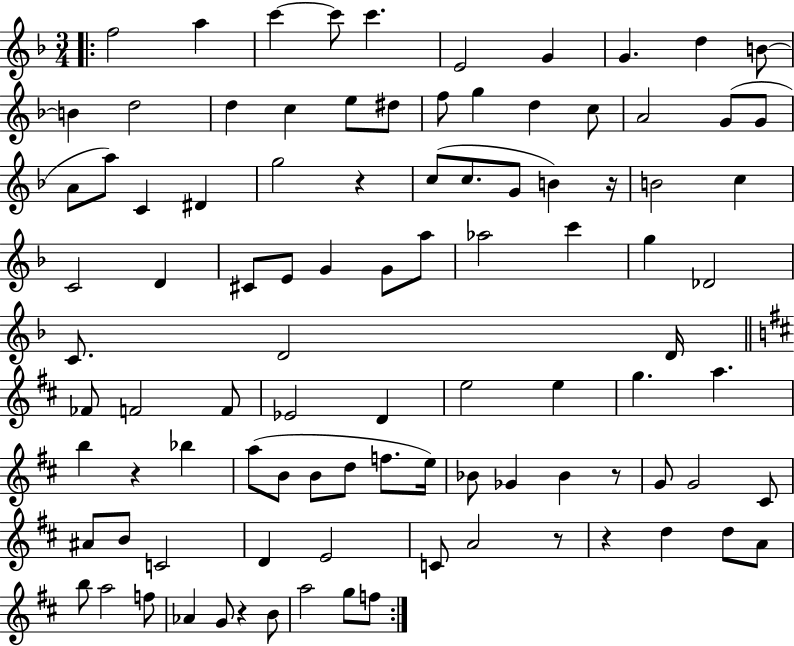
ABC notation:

X:1
T:
M:3/4
L:1/8
K:F
|: f4 a2 | c'2- c' c'3 | E4 G2 | G3 d2 =B- |
=B2 d4 | d2 c2 e ^d | f g2 d2 c | A4 (G G |
A a) C2 ^D2 | g4 z2 | (c c3/2 G =B2) z/2 | =B4 c2 |
C4 D2 | ^C E G2 G a | _a4 c'2 | g2 _D4 |
C3/2 D4 D/2 ||
K:D
_F =F4 =F | _E4 D2 | e4 e2 | g3 a3 |
b2 z2 _b2 | (a B B d =f3/2 e/2) | _B _G2 _B2 z | G G4 C |
^A B =C4 | D2 E4 | =C A4 z | z2 d2 d A |
b a4 =f | _A2 G z2 B | a4 g =f :|